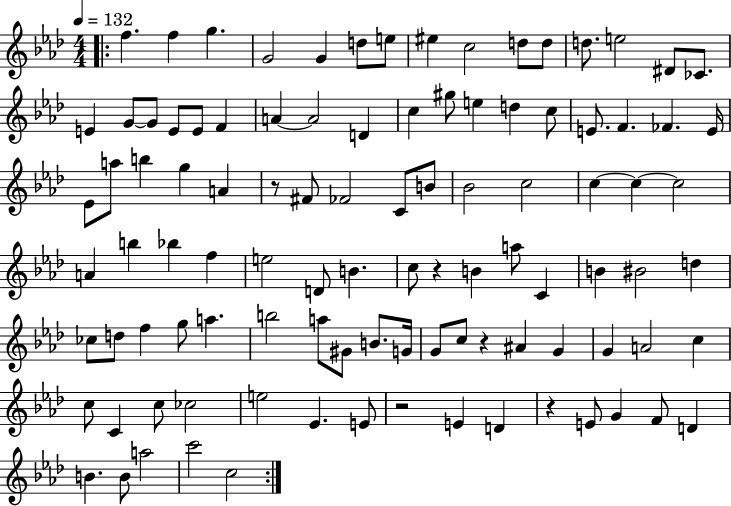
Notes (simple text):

F5/q. F5/q G5/q. G4/h G4/q D5/e E5/e E#5/q C5/h D5/e D5/e D5/e. E5/h D#4/e Cb4/e. E4/q G4/e G4/e E4/e E4/e F4/q A4/q A4/h D4/q C5/q G#5/e E5/q D5/q C5/e E4/e. F4/q. Fb4/q. E4/s Eb4/e A5/e B5/q G5/q A4/q R/e F#4/e Fb4/h C4/e B4/e Bb4/h C5/h C5/q C5/q C5/h A4/q B5/q Bb5/q F5/q E5/h D4/e B4/q. C5/e R/q B4/q A5/e C4/q B4/q B#4/h D5/q Cb5/e D5/e F5/q G5/e A5/q. B5/h A5/e G#4/e B4/e. G4/s G4/e C5/e R/q A#4/q G4/q G4/q A4/h C5/q C5/e C4/q C5/e Cb5/h E5/h Eb4/q. E4/e R/h E4/q D4/q R/q E4/e G4/q F4/e D4/q B4/q. B4/e A5/h C6/h C5/h